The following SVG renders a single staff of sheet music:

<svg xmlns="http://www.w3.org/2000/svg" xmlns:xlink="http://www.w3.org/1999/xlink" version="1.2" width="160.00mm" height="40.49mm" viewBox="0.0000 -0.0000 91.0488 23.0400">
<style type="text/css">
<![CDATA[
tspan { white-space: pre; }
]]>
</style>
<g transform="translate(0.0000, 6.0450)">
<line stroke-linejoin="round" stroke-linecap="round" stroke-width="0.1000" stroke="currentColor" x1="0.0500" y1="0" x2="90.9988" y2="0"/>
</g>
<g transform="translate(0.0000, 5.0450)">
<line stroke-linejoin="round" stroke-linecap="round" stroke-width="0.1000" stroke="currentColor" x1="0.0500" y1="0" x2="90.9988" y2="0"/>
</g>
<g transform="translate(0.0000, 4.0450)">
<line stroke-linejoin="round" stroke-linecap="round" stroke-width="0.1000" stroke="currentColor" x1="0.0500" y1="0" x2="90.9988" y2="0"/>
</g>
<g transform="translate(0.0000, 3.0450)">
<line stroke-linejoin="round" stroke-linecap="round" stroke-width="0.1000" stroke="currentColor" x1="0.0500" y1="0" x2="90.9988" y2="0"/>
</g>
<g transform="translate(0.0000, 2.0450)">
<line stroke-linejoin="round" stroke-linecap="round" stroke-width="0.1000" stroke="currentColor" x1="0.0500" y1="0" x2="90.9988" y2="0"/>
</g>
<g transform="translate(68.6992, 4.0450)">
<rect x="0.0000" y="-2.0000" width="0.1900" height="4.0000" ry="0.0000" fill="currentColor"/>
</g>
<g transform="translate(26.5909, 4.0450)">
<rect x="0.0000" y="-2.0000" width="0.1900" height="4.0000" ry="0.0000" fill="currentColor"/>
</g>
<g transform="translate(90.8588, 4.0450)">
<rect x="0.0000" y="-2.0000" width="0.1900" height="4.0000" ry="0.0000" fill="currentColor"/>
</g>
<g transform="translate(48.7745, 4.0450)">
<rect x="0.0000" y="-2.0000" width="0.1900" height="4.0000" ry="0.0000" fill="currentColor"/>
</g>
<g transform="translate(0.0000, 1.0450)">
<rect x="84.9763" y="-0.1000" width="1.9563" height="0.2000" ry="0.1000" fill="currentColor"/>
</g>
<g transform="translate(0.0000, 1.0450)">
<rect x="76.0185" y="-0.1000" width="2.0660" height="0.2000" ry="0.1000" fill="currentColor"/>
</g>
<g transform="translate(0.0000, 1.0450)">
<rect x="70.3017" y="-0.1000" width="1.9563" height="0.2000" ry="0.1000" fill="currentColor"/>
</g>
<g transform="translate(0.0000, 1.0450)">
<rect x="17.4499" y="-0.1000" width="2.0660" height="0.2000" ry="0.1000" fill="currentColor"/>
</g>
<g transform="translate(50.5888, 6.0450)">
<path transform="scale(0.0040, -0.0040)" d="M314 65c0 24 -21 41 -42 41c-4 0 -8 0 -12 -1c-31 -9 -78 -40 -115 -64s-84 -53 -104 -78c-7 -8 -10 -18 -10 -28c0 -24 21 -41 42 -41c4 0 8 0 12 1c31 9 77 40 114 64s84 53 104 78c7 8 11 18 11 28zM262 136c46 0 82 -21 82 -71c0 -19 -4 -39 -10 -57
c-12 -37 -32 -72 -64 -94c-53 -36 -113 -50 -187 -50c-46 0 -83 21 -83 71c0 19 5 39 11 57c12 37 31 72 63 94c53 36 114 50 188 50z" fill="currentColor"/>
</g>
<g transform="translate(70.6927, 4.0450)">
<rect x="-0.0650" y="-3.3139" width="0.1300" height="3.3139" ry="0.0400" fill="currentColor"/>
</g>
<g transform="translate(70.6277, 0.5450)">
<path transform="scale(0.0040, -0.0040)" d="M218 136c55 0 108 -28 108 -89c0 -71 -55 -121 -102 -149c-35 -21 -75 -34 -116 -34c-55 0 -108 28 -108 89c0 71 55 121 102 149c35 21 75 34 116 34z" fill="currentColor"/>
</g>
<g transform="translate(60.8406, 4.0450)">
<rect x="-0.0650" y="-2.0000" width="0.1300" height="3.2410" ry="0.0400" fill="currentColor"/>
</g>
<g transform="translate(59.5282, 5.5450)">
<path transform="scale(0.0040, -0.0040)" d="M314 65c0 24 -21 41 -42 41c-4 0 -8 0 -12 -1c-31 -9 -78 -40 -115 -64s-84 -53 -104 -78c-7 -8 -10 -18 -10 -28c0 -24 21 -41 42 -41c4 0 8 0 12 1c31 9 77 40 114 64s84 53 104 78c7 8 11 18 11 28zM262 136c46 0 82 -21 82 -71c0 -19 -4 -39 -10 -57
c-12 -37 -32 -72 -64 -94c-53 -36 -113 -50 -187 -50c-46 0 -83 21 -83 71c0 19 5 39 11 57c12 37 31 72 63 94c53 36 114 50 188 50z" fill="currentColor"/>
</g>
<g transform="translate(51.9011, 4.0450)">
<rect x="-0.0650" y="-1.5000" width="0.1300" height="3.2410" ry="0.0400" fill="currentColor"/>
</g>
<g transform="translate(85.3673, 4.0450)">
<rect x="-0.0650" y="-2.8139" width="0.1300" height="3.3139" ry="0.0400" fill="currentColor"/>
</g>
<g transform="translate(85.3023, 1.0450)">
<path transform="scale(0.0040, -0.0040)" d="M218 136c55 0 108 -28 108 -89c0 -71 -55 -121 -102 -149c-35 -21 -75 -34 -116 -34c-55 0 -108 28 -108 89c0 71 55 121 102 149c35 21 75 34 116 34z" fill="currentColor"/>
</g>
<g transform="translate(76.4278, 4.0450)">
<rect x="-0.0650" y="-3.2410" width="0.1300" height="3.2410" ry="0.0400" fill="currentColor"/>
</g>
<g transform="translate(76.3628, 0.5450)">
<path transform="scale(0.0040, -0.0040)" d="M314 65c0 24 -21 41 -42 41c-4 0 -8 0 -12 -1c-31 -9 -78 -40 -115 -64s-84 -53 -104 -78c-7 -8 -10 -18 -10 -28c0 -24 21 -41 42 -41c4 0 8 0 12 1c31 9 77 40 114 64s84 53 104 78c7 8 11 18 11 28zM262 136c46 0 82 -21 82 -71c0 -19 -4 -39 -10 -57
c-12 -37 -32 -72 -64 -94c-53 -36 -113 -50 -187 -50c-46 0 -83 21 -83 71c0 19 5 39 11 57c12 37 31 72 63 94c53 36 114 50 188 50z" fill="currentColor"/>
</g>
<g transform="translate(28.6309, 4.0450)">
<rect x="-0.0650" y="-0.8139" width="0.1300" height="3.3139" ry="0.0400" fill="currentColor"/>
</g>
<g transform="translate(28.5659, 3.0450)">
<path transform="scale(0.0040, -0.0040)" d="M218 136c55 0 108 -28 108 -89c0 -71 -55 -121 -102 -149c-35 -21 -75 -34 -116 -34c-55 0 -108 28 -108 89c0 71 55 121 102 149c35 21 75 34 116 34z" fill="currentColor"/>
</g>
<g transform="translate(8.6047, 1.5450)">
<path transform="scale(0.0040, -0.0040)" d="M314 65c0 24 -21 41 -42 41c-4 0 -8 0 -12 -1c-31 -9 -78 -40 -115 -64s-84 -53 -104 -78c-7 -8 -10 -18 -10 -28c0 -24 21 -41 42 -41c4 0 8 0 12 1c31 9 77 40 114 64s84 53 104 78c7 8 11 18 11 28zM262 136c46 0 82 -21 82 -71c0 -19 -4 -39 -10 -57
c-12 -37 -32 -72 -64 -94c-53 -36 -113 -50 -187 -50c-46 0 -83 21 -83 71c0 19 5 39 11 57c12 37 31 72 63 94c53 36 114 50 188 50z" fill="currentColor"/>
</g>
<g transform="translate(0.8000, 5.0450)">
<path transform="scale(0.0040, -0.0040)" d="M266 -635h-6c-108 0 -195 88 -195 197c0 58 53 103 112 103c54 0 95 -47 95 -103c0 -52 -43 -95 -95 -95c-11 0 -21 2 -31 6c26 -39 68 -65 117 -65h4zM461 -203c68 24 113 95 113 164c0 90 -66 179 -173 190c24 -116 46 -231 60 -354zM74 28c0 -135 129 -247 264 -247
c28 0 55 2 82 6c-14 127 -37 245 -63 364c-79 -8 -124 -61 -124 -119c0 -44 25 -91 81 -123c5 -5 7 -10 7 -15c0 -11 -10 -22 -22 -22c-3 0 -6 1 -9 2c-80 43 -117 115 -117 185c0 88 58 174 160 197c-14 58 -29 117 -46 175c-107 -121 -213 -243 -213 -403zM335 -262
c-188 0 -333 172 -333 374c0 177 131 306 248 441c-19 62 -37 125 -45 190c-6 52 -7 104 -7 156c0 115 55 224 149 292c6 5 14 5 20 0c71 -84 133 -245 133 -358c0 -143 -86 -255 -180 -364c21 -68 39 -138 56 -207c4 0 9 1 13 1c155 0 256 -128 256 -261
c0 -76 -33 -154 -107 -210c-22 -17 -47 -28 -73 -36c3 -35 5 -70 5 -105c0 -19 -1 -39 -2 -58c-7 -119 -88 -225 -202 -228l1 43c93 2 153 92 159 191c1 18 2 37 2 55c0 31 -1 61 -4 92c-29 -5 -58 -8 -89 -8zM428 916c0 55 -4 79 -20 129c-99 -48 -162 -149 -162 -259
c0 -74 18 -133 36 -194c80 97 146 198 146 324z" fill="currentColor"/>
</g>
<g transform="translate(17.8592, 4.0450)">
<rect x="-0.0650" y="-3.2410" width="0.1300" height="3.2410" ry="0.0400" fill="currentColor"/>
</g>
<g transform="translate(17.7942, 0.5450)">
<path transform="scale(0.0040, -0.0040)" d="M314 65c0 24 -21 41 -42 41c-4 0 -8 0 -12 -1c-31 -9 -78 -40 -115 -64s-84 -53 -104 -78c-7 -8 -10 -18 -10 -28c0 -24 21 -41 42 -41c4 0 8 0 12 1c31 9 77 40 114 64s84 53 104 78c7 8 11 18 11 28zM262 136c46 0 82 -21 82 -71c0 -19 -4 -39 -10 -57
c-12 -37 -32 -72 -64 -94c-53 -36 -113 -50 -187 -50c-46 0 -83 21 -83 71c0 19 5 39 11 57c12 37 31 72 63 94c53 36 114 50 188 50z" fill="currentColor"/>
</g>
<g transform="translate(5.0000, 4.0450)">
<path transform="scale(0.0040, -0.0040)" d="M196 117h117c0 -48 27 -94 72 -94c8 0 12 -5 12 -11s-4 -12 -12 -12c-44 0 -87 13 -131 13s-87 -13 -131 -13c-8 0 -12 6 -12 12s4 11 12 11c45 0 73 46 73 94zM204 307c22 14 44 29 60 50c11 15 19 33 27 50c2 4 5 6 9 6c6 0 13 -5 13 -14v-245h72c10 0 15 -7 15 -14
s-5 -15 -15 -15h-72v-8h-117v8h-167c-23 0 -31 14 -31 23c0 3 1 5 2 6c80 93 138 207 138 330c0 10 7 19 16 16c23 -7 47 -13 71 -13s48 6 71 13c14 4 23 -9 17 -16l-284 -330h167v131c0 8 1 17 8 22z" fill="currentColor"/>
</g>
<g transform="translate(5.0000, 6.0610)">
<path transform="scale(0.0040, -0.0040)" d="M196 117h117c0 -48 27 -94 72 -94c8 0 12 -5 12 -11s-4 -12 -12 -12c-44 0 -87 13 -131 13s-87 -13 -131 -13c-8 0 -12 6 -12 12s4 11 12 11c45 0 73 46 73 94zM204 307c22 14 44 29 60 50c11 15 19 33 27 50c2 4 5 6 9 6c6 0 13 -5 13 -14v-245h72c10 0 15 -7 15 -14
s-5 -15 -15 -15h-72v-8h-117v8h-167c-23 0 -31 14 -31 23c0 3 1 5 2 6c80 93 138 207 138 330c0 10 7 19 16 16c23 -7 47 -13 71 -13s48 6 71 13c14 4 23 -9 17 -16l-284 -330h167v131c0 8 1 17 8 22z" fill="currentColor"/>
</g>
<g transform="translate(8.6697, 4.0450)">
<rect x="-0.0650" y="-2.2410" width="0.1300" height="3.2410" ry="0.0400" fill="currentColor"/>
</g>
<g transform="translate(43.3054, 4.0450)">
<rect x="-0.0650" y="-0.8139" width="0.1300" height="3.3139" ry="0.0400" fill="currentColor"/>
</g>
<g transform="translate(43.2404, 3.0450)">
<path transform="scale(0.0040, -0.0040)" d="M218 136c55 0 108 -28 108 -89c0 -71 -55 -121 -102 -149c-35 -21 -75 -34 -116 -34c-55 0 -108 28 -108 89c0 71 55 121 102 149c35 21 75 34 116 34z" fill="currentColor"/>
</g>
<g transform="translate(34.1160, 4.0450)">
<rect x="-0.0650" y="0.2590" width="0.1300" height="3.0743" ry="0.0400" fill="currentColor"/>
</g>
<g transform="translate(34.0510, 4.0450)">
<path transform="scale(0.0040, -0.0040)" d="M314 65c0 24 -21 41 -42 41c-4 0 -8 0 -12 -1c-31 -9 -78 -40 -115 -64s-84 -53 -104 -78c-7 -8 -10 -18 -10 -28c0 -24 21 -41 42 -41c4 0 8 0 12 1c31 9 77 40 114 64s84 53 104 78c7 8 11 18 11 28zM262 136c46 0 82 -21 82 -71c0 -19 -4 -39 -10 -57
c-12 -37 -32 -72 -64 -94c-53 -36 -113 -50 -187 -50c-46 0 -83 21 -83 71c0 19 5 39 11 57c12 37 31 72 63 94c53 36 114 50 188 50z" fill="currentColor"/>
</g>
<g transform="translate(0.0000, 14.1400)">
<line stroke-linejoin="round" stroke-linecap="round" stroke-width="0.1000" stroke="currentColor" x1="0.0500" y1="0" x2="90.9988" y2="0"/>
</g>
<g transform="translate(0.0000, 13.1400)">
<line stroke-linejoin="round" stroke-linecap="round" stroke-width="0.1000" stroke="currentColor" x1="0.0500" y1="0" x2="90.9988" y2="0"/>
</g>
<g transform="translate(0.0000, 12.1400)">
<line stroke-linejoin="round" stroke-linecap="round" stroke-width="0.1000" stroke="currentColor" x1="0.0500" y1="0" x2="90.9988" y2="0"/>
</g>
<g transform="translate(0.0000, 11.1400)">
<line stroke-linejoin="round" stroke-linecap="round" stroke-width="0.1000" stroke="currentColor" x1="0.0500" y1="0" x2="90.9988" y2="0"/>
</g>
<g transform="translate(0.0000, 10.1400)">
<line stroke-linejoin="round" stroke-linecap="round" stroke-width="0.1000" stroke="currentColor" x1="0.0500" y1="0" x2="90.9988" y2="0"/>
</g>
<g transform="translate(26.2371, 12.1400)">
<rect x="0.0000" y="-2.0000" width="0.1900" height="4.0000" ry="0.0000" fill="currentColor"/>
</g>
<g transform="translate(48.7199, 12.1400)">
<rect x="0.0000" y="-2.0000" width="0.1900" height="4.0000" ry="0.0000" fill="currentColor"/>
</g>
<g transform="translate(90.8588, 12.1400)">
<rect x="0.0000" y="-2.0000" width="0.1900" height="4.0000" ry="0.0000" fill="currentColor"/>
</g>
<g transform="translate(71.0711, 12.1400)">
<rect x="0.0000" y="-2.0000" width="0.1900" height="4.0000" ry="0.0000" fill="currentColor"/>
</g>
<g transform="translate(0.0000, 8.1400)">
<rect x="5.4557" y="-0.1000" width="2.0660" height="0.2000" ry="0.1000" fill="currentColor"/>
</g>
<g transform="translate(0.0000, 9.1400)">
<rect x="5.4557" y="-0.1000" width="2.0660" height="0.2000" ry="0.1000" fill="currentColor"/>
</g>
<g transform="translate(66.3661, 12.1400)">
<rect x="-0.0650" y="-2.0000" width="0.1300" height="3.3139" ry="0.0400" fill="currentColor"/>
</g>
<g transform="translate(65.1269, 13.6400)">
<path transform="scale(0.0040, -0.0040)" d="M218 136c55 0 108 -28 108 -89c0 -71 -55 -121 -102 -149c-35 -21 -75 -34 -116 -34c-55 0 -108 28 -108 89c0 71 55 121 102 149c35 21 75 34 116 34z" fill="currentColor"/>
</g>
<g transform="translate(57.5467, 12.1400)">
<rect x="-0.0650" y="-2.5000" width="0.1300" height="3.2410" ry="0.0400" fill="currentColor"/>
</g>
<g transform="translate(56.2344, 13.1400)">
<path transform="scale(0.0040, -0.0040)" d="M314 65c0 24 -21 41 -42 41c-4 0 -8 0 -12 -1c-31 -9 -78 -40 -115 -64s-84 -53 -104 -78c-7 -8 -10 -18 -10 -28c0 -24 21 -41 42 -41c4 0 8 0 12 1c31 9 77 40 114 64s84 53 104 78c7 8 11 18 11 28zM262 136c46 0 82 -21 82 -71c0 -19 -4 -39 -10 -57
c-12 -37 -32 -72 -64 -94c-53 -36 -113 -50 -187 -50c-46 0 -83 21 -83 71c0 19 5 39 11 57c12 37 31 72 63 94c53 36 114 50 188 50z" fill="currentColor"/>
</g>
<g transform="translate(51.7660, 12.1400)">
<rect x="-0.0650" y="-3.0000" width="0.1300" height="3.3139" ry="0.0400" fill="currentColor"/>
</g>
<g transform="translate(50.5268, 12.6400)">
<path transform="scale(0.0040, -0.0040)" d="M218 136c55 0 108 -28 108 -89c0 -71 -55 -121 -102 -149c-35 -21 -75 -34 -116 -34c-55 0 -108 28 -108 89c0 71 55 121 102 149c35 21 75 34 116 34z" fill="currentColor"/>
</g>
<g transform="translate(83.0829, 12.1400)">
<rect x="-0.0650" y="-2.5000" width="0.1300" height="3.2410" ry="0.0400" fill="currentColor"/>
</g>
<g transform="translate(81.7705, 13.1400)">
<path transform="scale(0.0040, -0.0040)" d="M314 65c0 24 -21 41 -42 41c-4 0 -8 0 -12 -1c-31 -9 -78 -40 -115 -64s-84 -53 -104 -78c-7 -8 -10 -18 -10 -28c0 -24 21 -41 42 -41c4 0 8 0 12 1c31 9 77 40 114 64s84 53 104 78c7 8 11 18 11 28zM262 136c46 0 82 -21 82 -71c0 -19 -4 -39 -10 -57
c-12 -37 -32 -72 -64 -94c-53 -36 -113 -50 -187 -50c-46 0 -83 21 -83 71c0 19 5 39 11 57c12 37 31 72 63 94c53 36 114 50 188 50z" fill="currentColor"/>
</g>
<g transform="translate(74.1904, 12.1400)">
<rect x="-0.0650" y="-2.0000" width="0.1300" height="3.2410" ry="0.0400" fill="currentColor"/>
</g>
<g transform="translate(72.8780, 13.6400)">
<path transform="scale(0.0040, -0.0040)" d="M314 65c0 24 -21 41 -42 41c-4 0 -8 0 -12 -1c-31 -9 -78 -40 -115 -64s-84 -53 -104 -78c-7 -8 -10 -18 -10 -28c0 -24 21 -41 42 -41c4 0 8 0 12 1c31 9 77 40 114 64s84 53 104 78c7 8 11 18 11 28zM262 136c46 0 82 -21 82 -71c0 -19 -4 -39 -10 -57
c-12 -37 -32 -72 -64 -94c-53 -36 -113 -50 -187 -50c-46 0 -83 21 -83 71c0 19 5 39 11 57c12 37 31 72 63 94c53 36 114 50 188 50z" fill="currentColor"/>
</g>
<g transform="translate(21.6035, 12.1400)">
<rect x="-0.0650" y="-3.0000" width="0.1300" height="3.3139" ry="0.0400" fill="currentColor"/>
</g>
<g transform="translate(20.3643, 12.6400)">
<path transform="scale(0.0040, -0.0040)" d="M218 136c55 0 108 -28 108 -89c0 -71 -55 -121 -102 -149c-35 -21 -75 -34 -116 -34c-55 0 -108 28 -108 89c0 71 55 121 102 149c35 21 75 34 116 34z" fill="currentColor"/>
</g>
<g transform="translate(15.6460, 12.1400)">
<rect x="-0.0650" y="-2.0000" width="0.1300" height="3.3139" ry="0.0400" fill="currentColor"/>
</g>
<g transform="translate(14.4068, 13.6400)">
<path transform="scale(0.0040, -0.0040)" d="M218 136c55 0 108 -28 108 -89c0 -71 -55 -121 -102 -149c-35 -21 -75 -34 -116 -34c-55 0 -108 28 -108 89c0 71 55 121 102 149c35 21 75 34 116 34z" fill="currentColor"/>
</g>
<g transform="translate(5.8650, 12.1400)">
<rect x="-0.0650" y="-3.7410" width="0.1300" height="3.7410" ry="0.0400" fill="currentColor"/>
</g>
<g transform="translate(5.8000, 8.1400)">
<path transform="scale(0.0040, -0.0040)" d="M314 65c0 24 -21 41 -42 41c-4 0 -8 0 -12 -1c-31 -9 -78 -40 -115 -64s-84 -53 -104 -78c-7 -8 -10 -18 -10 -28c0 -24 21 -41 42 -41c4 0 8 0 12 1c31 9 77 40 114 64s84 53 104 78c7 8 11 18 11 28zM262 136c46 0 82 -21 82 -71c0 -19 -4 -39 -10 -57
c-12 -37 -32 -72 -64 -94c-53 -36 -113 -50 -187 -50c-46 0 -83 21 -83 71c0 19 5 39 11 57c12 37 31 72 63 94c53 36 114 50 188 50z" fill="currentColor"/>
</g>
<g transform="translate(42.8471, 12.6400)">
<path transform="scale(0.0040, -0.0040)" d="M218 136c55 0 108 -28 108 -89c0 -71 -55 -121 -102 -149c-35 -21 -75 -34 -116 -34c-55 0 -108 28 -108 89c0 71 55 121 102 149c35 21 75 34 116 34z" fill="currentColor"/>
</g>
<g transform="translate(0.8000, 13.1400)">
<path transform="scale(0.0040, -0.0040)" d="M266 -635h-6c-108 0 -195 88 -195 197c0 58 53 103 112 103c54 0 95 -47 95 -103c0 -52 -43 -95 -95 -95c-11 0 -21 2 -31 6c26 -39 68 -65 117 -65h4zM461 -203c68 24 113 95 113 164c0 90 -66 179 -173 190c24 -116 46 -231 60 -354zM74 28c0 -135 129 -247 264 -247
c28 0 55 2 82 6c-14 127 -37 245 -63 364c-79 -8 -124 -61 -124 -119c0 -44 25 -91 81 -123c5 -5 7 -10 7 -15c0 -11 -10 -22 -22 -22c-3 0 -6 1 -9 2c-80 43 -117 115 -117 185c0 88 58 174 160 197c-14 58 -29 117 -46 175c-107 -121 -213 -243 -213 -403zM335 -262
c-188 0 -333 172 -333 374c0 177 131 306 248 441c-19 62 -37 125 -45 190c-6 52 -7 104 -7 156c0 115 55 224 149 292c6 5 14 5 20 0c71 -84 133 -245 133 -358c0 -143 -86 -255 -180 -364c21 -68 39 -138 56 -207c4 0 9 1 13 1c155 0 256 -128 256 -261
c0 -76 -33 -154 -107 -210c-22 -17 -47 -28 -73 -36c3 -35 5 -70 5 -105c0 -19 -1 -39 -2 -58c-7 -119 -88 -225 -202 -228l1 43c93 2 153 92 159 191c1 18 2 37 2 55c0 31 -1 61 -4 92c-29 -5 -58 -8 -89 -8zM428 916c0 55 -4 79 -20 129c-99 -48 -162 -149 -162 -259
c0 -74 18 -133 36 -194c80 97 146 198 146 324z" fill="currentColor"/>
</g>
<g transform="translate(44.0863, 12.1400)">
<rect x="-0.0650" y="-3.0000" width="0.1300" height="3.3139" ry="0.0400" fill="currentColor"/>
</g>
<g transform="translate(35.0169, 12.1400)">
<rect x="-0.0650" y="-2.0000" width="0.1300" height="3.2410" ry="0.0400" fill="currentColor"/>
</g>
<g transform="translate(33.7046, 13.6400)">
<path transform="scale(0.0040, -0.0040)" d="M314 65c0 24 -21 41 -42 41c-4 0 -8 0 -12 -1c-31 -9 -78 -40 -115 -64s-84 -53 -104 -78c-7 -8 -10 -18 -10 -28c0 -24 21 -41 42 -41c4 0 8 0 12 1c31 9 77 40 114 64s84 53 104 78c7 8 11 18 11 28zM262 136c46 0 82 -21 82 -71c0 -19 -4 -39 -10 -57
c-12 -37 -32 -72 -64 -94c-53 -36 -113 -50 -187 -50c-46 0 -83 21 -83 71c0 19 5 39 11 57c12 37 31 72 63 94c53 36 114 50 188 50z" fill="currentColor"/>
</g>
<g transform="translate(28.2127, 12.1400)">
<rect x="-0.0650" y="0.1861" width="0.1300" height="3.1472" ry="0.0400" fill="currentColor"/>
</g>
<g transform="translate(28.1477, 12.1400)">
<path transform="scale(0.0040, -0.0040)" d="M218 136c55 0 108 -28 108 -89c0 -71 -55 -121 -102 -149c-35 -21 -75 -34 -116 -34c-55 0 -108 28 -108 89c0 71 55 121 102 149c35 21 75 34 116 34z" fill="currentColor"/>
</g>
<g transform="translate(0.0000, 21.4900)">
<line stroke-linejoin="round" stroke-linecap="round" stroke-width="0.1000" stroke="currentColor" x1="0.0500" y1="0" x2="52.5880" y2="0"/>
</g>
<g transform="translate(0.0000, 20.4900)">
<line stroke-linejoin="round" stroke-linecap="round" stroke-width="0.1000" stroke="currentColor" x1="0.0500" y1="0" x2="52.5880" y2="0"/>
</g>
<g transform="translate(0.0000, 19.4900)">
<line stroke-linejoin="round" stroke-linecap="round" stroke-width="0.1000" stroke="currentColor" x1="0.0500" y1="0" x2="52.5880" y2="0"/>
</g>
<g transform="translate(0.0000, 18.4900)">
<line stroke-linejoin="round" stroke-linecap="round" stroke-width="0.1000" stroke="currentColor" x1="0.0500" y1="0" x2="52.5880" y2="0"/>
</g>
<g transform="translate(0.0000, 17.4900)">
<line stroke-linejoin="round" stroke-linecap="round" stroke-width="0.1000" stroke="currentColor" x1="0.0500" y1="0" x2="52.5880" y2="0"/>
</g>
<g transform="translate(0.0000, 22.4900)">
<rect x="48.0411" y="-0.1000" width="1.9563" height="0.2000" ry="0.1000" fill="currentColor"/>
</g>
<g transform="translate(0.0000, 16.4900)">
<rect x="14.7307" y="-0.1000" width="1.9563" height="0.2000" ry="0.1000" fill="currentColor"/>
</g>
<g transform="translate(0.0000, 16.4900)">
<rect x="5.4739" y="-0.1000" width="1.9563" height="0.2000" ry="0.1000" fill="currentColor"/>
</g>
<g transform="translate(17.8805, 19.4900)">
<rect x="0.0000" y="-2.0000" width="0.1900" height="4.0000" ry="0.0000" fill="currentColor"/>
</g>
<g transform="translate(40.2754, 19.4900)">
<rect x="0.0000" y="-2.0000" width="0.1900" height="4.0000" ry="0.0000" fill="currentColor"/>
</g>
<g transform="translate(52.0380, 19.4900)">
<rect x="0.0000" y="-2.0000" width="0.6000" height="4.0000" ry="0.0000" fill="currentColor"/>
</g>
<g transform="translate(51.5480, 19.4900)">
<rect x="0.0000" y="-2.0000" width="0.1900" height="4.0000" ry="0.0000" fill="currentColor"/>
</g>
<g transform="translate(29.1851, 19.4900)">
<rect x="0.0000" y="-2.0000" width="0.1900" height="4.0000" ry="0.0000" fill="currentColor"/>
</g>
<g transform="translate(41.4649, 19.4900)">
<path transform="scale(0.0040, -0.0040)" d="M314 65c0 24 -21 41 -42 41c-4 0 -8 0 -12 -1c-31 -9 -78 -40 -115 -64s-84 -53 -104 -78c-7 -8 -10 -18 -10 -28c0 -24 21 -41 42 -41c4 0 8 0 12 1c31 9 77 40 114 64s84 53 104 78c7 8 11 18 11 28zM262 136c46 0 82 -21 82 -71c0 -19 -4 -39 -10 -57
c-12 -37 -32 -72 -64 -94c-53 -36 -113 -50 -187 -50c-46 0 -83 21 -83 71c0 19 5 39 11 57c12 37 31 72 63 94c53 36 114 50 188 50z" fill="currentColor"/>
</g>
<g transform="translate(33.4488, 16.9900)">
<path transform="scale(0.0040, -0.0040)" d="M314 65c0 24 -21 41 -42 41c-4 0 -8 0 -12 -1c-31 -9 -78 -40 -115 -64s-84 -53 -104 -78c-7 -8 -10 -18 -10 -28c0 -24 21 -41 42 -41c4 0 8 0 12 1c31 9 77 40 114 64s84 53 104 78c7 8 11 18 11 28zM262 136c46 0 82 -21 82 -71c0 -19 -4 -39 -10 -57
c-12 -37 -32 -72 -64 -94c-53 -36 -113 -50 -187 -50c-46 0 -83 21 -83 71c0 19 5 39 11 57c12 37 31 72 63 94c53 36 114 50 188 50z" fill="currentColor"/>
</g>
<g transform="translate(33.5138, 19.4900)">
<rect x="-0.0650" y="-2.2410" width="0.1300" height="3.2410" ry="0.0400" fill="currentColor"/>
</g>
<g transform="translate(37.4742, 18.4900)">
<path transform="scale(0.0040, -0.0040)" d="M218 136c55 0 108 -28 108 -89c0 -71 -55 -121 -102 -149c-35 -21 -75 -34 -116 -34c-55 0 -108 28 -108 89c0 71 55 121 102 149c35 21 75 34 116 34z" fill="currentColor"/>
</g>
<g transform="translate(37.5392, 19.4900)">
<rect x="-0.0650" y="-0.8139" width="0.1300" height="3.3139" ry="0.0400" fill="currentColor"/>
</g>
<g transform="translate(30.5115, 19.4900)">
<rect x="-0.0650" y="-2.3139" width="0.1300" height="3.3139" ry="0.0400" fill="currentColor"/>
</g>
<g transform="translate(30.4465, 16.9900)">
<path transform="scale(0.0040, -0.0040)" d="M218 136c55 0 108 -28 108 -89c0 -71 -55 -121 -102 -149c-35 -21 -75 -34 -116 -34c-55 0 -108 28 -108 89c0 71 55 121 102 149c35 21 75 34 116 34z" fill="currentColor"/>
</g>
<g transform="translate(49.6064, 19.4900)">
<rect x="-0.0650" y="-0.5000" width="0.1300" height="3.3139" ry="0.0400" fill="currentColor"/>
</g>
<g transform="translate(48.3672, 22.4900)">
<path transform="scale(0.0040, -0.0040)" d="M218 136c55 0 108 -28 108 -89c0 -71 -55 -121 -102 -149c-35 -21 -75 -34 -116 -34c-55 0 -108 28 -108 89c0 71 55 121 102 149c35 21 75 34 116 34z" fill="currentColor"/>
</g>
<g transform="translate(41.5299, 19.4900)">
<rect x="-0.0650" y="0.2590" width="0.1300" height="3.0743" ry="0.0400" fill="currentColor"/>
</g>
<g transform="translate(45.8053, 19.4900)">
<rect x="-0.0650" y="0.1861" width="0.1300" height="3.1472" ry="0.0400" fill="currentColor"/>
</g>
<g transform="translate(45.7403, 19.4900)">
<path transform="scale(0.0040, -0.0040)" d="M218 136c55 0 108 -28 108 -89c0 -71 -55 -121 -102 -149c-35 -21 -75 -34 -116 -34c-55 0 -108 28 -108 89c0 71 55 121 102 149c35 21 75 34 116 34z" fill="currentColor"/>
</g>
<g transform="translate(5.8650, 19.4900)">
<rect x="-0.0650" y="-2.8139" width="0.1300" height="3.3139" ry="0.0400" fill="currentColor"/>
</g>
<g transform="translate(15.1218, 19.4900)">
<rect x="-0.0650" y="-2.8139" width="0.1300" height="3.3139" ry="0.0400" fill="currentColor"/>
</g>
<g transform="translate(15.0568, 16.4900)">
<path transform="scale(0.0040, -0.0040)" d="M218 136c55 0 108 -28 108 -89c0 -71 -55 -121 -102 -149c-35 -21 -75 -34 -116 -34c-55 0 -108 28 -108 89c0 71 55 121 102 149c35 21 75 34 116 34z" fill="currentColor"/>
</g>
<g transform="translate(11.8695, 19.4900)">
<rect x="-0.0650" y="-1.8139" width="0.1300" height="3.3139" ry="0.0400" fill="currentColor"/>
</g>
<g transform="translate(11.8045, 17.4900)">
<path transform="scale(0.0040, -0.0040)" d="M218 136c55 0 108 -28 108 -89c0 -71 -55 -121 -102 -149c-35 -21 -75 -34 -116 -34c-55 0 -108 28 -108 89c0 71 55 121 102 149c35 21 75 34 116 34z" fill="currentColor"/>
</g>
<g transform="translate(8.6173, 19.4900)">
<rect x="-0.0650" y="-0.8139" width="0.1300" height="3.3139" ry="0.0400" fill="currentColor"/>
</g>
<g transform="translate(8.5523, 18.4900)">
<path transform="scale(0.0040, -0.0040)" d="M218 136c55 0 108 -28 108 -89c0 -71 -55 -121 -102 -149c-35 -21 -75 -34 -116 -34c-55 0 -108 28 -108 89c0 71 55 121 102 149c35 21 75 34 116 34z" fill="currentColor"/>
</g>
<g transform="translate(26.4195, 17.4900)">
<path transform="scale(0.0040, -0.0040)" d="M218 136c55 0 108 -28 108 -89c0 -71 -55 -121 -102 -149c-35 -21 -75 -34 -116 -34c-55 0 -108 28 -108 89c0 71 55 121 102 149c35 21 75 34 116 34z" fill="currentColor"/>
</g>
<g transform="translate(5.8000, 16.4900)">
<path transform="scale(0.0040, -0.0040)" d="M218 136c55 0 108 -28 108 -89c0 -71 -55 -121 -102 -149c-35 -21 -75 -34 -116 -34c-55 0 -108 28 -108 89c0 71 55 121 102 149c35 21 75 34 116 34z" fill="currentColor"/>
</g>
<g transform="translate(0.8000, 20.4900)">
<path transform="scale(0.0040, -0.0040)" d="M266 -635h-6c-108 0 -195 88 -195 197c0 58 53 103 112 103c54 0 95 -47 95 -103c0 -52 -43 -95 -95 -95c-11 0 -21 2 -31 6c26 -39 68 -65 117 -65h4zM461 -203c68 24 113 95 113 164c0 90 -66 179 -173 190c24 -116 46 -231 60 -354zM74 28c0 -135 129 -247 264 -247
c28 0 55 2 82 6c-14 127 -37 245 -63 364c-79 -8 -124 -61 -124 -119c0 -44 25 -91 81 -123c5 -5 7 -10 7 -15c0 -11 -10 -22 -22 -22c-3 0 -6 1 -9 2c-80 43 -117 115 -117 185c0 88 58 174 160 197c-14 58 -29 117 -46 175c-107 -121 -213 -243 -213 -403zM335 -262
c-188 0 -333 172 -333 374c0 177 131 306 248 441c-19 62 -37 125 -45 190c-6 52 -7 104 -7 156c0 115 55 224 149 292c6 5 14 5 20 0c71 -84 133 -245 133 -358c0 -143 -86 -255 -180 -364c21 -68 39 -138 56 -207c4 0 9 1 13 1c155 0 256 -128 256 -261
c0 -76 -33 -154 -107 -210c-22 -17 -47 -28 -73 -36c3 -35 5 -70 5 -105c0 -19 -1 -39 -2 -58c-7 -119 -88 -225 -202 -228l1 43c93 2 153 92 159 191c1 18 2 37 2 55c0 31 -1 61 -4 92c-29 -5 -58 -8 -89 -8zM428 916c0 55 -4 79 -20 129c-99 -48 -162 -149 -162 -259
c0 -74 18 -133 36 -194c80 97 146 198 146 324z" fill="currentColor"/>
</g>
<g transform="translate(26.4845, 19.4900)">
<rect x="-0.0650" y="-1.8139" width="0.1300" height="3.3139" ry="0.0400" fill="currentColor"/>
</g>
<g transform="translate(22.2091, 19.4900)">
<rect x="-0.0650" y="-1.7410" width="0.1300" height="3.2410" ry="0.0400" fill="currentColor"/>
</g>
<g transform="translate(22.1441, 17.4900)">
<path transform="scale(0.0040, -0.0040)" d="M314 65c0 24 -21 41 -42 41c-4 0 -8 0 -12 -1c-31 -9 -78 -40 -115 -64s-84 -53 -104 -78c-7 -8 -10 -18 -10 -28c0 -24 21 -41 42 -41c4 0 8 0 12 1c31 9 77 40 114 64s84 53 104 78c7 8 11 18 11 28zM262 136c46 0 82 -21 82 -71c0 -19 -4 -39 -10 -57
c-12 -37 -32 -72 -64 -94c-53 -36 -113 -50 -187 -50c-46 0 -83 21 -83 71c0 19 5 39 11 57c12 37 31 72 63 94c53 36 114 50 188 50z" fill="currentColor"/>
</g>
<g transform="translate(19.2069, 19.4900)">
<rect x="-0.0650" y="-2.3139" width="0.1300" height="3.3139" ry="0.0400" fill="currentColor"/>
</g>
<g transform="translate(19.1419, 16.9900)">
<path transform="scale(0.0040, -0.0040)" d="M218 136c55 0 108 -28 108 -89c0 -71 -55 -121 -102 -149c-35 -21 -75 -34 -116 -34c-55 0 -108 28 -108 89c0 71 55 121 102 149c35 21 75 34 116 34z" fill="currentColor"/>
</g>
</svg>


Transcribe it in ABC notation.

X:1
T:
M:4/4
L:1/8
K:C
g4 b4 | d2 B4 d2 | E4 F4 | b2 b4 a2 |
c'4 F2 A2 | B2 F4 A2 | A2 G4 F2 | F4 G4 |
a2 d2 f2 a2 | g2 f4 f2 | g2 g4 d2 | B4 B2 C2 |]